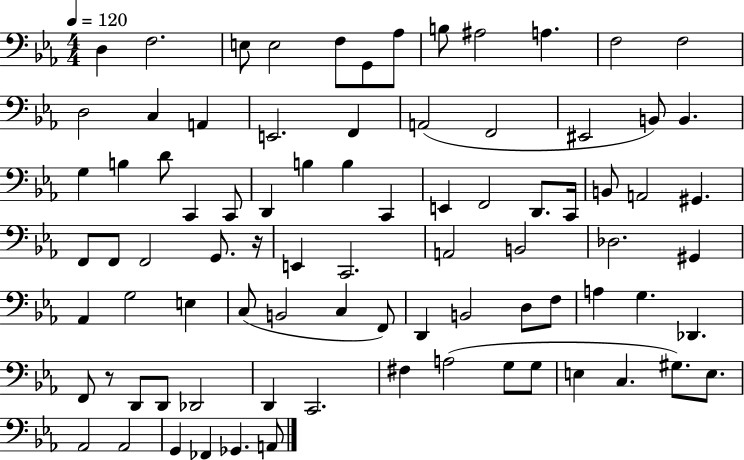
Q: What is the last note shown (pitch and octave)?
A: A2